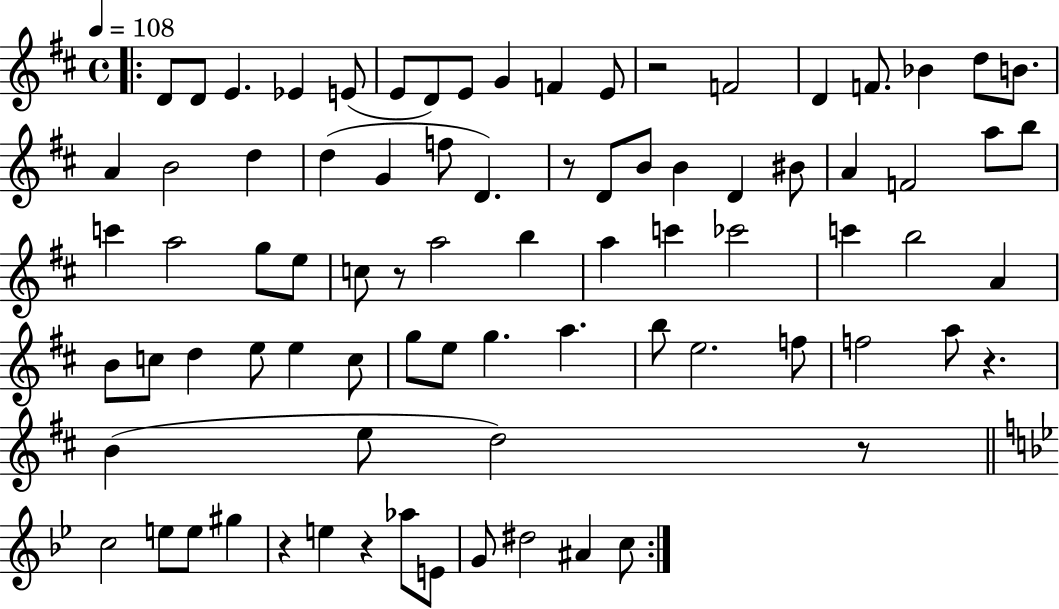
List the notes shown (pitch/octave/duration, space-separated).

D4/e D4/e E4/q. Eb4/q E4/e E4/e D4/e E4/e G4/q F4/q E4/e R/h F4/h D4/q F4/e. Bb4/q D5/e B4/e. A4/q B4/h D5/q D5/q G4/q F5/e D4/q. R/e D4/e B4/e B4/q D4/q B#4/e A4/q F4/h A5/e B5/e C6/q A5/h G5/e E5/e C5/e R/e A5/h B5/q A5/q C6/q Cb6/h C6/q B5/h A4/q B4/e C5/e D5/q E5/e E5/q C5/e G5/e E5/e G5/q. A5/q. B5/e E5/h. F5/e F5/h A5/e R/q. B4/q E5/e D5/h R/e C5/h E5/e E5/e G#5/q R/q E5/q R/q Ab5/e E4/e G4/e D#5/h A#4/q C5/e